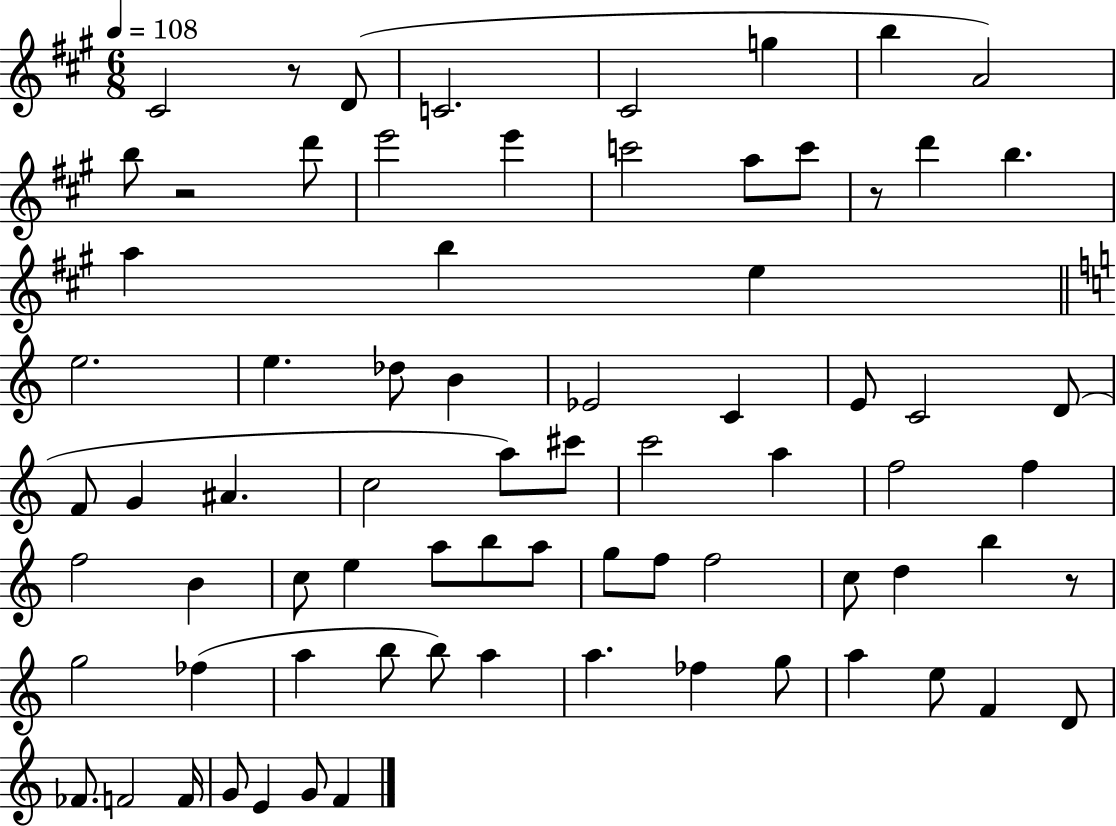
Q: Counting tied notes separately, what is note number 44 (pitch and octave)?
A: B5